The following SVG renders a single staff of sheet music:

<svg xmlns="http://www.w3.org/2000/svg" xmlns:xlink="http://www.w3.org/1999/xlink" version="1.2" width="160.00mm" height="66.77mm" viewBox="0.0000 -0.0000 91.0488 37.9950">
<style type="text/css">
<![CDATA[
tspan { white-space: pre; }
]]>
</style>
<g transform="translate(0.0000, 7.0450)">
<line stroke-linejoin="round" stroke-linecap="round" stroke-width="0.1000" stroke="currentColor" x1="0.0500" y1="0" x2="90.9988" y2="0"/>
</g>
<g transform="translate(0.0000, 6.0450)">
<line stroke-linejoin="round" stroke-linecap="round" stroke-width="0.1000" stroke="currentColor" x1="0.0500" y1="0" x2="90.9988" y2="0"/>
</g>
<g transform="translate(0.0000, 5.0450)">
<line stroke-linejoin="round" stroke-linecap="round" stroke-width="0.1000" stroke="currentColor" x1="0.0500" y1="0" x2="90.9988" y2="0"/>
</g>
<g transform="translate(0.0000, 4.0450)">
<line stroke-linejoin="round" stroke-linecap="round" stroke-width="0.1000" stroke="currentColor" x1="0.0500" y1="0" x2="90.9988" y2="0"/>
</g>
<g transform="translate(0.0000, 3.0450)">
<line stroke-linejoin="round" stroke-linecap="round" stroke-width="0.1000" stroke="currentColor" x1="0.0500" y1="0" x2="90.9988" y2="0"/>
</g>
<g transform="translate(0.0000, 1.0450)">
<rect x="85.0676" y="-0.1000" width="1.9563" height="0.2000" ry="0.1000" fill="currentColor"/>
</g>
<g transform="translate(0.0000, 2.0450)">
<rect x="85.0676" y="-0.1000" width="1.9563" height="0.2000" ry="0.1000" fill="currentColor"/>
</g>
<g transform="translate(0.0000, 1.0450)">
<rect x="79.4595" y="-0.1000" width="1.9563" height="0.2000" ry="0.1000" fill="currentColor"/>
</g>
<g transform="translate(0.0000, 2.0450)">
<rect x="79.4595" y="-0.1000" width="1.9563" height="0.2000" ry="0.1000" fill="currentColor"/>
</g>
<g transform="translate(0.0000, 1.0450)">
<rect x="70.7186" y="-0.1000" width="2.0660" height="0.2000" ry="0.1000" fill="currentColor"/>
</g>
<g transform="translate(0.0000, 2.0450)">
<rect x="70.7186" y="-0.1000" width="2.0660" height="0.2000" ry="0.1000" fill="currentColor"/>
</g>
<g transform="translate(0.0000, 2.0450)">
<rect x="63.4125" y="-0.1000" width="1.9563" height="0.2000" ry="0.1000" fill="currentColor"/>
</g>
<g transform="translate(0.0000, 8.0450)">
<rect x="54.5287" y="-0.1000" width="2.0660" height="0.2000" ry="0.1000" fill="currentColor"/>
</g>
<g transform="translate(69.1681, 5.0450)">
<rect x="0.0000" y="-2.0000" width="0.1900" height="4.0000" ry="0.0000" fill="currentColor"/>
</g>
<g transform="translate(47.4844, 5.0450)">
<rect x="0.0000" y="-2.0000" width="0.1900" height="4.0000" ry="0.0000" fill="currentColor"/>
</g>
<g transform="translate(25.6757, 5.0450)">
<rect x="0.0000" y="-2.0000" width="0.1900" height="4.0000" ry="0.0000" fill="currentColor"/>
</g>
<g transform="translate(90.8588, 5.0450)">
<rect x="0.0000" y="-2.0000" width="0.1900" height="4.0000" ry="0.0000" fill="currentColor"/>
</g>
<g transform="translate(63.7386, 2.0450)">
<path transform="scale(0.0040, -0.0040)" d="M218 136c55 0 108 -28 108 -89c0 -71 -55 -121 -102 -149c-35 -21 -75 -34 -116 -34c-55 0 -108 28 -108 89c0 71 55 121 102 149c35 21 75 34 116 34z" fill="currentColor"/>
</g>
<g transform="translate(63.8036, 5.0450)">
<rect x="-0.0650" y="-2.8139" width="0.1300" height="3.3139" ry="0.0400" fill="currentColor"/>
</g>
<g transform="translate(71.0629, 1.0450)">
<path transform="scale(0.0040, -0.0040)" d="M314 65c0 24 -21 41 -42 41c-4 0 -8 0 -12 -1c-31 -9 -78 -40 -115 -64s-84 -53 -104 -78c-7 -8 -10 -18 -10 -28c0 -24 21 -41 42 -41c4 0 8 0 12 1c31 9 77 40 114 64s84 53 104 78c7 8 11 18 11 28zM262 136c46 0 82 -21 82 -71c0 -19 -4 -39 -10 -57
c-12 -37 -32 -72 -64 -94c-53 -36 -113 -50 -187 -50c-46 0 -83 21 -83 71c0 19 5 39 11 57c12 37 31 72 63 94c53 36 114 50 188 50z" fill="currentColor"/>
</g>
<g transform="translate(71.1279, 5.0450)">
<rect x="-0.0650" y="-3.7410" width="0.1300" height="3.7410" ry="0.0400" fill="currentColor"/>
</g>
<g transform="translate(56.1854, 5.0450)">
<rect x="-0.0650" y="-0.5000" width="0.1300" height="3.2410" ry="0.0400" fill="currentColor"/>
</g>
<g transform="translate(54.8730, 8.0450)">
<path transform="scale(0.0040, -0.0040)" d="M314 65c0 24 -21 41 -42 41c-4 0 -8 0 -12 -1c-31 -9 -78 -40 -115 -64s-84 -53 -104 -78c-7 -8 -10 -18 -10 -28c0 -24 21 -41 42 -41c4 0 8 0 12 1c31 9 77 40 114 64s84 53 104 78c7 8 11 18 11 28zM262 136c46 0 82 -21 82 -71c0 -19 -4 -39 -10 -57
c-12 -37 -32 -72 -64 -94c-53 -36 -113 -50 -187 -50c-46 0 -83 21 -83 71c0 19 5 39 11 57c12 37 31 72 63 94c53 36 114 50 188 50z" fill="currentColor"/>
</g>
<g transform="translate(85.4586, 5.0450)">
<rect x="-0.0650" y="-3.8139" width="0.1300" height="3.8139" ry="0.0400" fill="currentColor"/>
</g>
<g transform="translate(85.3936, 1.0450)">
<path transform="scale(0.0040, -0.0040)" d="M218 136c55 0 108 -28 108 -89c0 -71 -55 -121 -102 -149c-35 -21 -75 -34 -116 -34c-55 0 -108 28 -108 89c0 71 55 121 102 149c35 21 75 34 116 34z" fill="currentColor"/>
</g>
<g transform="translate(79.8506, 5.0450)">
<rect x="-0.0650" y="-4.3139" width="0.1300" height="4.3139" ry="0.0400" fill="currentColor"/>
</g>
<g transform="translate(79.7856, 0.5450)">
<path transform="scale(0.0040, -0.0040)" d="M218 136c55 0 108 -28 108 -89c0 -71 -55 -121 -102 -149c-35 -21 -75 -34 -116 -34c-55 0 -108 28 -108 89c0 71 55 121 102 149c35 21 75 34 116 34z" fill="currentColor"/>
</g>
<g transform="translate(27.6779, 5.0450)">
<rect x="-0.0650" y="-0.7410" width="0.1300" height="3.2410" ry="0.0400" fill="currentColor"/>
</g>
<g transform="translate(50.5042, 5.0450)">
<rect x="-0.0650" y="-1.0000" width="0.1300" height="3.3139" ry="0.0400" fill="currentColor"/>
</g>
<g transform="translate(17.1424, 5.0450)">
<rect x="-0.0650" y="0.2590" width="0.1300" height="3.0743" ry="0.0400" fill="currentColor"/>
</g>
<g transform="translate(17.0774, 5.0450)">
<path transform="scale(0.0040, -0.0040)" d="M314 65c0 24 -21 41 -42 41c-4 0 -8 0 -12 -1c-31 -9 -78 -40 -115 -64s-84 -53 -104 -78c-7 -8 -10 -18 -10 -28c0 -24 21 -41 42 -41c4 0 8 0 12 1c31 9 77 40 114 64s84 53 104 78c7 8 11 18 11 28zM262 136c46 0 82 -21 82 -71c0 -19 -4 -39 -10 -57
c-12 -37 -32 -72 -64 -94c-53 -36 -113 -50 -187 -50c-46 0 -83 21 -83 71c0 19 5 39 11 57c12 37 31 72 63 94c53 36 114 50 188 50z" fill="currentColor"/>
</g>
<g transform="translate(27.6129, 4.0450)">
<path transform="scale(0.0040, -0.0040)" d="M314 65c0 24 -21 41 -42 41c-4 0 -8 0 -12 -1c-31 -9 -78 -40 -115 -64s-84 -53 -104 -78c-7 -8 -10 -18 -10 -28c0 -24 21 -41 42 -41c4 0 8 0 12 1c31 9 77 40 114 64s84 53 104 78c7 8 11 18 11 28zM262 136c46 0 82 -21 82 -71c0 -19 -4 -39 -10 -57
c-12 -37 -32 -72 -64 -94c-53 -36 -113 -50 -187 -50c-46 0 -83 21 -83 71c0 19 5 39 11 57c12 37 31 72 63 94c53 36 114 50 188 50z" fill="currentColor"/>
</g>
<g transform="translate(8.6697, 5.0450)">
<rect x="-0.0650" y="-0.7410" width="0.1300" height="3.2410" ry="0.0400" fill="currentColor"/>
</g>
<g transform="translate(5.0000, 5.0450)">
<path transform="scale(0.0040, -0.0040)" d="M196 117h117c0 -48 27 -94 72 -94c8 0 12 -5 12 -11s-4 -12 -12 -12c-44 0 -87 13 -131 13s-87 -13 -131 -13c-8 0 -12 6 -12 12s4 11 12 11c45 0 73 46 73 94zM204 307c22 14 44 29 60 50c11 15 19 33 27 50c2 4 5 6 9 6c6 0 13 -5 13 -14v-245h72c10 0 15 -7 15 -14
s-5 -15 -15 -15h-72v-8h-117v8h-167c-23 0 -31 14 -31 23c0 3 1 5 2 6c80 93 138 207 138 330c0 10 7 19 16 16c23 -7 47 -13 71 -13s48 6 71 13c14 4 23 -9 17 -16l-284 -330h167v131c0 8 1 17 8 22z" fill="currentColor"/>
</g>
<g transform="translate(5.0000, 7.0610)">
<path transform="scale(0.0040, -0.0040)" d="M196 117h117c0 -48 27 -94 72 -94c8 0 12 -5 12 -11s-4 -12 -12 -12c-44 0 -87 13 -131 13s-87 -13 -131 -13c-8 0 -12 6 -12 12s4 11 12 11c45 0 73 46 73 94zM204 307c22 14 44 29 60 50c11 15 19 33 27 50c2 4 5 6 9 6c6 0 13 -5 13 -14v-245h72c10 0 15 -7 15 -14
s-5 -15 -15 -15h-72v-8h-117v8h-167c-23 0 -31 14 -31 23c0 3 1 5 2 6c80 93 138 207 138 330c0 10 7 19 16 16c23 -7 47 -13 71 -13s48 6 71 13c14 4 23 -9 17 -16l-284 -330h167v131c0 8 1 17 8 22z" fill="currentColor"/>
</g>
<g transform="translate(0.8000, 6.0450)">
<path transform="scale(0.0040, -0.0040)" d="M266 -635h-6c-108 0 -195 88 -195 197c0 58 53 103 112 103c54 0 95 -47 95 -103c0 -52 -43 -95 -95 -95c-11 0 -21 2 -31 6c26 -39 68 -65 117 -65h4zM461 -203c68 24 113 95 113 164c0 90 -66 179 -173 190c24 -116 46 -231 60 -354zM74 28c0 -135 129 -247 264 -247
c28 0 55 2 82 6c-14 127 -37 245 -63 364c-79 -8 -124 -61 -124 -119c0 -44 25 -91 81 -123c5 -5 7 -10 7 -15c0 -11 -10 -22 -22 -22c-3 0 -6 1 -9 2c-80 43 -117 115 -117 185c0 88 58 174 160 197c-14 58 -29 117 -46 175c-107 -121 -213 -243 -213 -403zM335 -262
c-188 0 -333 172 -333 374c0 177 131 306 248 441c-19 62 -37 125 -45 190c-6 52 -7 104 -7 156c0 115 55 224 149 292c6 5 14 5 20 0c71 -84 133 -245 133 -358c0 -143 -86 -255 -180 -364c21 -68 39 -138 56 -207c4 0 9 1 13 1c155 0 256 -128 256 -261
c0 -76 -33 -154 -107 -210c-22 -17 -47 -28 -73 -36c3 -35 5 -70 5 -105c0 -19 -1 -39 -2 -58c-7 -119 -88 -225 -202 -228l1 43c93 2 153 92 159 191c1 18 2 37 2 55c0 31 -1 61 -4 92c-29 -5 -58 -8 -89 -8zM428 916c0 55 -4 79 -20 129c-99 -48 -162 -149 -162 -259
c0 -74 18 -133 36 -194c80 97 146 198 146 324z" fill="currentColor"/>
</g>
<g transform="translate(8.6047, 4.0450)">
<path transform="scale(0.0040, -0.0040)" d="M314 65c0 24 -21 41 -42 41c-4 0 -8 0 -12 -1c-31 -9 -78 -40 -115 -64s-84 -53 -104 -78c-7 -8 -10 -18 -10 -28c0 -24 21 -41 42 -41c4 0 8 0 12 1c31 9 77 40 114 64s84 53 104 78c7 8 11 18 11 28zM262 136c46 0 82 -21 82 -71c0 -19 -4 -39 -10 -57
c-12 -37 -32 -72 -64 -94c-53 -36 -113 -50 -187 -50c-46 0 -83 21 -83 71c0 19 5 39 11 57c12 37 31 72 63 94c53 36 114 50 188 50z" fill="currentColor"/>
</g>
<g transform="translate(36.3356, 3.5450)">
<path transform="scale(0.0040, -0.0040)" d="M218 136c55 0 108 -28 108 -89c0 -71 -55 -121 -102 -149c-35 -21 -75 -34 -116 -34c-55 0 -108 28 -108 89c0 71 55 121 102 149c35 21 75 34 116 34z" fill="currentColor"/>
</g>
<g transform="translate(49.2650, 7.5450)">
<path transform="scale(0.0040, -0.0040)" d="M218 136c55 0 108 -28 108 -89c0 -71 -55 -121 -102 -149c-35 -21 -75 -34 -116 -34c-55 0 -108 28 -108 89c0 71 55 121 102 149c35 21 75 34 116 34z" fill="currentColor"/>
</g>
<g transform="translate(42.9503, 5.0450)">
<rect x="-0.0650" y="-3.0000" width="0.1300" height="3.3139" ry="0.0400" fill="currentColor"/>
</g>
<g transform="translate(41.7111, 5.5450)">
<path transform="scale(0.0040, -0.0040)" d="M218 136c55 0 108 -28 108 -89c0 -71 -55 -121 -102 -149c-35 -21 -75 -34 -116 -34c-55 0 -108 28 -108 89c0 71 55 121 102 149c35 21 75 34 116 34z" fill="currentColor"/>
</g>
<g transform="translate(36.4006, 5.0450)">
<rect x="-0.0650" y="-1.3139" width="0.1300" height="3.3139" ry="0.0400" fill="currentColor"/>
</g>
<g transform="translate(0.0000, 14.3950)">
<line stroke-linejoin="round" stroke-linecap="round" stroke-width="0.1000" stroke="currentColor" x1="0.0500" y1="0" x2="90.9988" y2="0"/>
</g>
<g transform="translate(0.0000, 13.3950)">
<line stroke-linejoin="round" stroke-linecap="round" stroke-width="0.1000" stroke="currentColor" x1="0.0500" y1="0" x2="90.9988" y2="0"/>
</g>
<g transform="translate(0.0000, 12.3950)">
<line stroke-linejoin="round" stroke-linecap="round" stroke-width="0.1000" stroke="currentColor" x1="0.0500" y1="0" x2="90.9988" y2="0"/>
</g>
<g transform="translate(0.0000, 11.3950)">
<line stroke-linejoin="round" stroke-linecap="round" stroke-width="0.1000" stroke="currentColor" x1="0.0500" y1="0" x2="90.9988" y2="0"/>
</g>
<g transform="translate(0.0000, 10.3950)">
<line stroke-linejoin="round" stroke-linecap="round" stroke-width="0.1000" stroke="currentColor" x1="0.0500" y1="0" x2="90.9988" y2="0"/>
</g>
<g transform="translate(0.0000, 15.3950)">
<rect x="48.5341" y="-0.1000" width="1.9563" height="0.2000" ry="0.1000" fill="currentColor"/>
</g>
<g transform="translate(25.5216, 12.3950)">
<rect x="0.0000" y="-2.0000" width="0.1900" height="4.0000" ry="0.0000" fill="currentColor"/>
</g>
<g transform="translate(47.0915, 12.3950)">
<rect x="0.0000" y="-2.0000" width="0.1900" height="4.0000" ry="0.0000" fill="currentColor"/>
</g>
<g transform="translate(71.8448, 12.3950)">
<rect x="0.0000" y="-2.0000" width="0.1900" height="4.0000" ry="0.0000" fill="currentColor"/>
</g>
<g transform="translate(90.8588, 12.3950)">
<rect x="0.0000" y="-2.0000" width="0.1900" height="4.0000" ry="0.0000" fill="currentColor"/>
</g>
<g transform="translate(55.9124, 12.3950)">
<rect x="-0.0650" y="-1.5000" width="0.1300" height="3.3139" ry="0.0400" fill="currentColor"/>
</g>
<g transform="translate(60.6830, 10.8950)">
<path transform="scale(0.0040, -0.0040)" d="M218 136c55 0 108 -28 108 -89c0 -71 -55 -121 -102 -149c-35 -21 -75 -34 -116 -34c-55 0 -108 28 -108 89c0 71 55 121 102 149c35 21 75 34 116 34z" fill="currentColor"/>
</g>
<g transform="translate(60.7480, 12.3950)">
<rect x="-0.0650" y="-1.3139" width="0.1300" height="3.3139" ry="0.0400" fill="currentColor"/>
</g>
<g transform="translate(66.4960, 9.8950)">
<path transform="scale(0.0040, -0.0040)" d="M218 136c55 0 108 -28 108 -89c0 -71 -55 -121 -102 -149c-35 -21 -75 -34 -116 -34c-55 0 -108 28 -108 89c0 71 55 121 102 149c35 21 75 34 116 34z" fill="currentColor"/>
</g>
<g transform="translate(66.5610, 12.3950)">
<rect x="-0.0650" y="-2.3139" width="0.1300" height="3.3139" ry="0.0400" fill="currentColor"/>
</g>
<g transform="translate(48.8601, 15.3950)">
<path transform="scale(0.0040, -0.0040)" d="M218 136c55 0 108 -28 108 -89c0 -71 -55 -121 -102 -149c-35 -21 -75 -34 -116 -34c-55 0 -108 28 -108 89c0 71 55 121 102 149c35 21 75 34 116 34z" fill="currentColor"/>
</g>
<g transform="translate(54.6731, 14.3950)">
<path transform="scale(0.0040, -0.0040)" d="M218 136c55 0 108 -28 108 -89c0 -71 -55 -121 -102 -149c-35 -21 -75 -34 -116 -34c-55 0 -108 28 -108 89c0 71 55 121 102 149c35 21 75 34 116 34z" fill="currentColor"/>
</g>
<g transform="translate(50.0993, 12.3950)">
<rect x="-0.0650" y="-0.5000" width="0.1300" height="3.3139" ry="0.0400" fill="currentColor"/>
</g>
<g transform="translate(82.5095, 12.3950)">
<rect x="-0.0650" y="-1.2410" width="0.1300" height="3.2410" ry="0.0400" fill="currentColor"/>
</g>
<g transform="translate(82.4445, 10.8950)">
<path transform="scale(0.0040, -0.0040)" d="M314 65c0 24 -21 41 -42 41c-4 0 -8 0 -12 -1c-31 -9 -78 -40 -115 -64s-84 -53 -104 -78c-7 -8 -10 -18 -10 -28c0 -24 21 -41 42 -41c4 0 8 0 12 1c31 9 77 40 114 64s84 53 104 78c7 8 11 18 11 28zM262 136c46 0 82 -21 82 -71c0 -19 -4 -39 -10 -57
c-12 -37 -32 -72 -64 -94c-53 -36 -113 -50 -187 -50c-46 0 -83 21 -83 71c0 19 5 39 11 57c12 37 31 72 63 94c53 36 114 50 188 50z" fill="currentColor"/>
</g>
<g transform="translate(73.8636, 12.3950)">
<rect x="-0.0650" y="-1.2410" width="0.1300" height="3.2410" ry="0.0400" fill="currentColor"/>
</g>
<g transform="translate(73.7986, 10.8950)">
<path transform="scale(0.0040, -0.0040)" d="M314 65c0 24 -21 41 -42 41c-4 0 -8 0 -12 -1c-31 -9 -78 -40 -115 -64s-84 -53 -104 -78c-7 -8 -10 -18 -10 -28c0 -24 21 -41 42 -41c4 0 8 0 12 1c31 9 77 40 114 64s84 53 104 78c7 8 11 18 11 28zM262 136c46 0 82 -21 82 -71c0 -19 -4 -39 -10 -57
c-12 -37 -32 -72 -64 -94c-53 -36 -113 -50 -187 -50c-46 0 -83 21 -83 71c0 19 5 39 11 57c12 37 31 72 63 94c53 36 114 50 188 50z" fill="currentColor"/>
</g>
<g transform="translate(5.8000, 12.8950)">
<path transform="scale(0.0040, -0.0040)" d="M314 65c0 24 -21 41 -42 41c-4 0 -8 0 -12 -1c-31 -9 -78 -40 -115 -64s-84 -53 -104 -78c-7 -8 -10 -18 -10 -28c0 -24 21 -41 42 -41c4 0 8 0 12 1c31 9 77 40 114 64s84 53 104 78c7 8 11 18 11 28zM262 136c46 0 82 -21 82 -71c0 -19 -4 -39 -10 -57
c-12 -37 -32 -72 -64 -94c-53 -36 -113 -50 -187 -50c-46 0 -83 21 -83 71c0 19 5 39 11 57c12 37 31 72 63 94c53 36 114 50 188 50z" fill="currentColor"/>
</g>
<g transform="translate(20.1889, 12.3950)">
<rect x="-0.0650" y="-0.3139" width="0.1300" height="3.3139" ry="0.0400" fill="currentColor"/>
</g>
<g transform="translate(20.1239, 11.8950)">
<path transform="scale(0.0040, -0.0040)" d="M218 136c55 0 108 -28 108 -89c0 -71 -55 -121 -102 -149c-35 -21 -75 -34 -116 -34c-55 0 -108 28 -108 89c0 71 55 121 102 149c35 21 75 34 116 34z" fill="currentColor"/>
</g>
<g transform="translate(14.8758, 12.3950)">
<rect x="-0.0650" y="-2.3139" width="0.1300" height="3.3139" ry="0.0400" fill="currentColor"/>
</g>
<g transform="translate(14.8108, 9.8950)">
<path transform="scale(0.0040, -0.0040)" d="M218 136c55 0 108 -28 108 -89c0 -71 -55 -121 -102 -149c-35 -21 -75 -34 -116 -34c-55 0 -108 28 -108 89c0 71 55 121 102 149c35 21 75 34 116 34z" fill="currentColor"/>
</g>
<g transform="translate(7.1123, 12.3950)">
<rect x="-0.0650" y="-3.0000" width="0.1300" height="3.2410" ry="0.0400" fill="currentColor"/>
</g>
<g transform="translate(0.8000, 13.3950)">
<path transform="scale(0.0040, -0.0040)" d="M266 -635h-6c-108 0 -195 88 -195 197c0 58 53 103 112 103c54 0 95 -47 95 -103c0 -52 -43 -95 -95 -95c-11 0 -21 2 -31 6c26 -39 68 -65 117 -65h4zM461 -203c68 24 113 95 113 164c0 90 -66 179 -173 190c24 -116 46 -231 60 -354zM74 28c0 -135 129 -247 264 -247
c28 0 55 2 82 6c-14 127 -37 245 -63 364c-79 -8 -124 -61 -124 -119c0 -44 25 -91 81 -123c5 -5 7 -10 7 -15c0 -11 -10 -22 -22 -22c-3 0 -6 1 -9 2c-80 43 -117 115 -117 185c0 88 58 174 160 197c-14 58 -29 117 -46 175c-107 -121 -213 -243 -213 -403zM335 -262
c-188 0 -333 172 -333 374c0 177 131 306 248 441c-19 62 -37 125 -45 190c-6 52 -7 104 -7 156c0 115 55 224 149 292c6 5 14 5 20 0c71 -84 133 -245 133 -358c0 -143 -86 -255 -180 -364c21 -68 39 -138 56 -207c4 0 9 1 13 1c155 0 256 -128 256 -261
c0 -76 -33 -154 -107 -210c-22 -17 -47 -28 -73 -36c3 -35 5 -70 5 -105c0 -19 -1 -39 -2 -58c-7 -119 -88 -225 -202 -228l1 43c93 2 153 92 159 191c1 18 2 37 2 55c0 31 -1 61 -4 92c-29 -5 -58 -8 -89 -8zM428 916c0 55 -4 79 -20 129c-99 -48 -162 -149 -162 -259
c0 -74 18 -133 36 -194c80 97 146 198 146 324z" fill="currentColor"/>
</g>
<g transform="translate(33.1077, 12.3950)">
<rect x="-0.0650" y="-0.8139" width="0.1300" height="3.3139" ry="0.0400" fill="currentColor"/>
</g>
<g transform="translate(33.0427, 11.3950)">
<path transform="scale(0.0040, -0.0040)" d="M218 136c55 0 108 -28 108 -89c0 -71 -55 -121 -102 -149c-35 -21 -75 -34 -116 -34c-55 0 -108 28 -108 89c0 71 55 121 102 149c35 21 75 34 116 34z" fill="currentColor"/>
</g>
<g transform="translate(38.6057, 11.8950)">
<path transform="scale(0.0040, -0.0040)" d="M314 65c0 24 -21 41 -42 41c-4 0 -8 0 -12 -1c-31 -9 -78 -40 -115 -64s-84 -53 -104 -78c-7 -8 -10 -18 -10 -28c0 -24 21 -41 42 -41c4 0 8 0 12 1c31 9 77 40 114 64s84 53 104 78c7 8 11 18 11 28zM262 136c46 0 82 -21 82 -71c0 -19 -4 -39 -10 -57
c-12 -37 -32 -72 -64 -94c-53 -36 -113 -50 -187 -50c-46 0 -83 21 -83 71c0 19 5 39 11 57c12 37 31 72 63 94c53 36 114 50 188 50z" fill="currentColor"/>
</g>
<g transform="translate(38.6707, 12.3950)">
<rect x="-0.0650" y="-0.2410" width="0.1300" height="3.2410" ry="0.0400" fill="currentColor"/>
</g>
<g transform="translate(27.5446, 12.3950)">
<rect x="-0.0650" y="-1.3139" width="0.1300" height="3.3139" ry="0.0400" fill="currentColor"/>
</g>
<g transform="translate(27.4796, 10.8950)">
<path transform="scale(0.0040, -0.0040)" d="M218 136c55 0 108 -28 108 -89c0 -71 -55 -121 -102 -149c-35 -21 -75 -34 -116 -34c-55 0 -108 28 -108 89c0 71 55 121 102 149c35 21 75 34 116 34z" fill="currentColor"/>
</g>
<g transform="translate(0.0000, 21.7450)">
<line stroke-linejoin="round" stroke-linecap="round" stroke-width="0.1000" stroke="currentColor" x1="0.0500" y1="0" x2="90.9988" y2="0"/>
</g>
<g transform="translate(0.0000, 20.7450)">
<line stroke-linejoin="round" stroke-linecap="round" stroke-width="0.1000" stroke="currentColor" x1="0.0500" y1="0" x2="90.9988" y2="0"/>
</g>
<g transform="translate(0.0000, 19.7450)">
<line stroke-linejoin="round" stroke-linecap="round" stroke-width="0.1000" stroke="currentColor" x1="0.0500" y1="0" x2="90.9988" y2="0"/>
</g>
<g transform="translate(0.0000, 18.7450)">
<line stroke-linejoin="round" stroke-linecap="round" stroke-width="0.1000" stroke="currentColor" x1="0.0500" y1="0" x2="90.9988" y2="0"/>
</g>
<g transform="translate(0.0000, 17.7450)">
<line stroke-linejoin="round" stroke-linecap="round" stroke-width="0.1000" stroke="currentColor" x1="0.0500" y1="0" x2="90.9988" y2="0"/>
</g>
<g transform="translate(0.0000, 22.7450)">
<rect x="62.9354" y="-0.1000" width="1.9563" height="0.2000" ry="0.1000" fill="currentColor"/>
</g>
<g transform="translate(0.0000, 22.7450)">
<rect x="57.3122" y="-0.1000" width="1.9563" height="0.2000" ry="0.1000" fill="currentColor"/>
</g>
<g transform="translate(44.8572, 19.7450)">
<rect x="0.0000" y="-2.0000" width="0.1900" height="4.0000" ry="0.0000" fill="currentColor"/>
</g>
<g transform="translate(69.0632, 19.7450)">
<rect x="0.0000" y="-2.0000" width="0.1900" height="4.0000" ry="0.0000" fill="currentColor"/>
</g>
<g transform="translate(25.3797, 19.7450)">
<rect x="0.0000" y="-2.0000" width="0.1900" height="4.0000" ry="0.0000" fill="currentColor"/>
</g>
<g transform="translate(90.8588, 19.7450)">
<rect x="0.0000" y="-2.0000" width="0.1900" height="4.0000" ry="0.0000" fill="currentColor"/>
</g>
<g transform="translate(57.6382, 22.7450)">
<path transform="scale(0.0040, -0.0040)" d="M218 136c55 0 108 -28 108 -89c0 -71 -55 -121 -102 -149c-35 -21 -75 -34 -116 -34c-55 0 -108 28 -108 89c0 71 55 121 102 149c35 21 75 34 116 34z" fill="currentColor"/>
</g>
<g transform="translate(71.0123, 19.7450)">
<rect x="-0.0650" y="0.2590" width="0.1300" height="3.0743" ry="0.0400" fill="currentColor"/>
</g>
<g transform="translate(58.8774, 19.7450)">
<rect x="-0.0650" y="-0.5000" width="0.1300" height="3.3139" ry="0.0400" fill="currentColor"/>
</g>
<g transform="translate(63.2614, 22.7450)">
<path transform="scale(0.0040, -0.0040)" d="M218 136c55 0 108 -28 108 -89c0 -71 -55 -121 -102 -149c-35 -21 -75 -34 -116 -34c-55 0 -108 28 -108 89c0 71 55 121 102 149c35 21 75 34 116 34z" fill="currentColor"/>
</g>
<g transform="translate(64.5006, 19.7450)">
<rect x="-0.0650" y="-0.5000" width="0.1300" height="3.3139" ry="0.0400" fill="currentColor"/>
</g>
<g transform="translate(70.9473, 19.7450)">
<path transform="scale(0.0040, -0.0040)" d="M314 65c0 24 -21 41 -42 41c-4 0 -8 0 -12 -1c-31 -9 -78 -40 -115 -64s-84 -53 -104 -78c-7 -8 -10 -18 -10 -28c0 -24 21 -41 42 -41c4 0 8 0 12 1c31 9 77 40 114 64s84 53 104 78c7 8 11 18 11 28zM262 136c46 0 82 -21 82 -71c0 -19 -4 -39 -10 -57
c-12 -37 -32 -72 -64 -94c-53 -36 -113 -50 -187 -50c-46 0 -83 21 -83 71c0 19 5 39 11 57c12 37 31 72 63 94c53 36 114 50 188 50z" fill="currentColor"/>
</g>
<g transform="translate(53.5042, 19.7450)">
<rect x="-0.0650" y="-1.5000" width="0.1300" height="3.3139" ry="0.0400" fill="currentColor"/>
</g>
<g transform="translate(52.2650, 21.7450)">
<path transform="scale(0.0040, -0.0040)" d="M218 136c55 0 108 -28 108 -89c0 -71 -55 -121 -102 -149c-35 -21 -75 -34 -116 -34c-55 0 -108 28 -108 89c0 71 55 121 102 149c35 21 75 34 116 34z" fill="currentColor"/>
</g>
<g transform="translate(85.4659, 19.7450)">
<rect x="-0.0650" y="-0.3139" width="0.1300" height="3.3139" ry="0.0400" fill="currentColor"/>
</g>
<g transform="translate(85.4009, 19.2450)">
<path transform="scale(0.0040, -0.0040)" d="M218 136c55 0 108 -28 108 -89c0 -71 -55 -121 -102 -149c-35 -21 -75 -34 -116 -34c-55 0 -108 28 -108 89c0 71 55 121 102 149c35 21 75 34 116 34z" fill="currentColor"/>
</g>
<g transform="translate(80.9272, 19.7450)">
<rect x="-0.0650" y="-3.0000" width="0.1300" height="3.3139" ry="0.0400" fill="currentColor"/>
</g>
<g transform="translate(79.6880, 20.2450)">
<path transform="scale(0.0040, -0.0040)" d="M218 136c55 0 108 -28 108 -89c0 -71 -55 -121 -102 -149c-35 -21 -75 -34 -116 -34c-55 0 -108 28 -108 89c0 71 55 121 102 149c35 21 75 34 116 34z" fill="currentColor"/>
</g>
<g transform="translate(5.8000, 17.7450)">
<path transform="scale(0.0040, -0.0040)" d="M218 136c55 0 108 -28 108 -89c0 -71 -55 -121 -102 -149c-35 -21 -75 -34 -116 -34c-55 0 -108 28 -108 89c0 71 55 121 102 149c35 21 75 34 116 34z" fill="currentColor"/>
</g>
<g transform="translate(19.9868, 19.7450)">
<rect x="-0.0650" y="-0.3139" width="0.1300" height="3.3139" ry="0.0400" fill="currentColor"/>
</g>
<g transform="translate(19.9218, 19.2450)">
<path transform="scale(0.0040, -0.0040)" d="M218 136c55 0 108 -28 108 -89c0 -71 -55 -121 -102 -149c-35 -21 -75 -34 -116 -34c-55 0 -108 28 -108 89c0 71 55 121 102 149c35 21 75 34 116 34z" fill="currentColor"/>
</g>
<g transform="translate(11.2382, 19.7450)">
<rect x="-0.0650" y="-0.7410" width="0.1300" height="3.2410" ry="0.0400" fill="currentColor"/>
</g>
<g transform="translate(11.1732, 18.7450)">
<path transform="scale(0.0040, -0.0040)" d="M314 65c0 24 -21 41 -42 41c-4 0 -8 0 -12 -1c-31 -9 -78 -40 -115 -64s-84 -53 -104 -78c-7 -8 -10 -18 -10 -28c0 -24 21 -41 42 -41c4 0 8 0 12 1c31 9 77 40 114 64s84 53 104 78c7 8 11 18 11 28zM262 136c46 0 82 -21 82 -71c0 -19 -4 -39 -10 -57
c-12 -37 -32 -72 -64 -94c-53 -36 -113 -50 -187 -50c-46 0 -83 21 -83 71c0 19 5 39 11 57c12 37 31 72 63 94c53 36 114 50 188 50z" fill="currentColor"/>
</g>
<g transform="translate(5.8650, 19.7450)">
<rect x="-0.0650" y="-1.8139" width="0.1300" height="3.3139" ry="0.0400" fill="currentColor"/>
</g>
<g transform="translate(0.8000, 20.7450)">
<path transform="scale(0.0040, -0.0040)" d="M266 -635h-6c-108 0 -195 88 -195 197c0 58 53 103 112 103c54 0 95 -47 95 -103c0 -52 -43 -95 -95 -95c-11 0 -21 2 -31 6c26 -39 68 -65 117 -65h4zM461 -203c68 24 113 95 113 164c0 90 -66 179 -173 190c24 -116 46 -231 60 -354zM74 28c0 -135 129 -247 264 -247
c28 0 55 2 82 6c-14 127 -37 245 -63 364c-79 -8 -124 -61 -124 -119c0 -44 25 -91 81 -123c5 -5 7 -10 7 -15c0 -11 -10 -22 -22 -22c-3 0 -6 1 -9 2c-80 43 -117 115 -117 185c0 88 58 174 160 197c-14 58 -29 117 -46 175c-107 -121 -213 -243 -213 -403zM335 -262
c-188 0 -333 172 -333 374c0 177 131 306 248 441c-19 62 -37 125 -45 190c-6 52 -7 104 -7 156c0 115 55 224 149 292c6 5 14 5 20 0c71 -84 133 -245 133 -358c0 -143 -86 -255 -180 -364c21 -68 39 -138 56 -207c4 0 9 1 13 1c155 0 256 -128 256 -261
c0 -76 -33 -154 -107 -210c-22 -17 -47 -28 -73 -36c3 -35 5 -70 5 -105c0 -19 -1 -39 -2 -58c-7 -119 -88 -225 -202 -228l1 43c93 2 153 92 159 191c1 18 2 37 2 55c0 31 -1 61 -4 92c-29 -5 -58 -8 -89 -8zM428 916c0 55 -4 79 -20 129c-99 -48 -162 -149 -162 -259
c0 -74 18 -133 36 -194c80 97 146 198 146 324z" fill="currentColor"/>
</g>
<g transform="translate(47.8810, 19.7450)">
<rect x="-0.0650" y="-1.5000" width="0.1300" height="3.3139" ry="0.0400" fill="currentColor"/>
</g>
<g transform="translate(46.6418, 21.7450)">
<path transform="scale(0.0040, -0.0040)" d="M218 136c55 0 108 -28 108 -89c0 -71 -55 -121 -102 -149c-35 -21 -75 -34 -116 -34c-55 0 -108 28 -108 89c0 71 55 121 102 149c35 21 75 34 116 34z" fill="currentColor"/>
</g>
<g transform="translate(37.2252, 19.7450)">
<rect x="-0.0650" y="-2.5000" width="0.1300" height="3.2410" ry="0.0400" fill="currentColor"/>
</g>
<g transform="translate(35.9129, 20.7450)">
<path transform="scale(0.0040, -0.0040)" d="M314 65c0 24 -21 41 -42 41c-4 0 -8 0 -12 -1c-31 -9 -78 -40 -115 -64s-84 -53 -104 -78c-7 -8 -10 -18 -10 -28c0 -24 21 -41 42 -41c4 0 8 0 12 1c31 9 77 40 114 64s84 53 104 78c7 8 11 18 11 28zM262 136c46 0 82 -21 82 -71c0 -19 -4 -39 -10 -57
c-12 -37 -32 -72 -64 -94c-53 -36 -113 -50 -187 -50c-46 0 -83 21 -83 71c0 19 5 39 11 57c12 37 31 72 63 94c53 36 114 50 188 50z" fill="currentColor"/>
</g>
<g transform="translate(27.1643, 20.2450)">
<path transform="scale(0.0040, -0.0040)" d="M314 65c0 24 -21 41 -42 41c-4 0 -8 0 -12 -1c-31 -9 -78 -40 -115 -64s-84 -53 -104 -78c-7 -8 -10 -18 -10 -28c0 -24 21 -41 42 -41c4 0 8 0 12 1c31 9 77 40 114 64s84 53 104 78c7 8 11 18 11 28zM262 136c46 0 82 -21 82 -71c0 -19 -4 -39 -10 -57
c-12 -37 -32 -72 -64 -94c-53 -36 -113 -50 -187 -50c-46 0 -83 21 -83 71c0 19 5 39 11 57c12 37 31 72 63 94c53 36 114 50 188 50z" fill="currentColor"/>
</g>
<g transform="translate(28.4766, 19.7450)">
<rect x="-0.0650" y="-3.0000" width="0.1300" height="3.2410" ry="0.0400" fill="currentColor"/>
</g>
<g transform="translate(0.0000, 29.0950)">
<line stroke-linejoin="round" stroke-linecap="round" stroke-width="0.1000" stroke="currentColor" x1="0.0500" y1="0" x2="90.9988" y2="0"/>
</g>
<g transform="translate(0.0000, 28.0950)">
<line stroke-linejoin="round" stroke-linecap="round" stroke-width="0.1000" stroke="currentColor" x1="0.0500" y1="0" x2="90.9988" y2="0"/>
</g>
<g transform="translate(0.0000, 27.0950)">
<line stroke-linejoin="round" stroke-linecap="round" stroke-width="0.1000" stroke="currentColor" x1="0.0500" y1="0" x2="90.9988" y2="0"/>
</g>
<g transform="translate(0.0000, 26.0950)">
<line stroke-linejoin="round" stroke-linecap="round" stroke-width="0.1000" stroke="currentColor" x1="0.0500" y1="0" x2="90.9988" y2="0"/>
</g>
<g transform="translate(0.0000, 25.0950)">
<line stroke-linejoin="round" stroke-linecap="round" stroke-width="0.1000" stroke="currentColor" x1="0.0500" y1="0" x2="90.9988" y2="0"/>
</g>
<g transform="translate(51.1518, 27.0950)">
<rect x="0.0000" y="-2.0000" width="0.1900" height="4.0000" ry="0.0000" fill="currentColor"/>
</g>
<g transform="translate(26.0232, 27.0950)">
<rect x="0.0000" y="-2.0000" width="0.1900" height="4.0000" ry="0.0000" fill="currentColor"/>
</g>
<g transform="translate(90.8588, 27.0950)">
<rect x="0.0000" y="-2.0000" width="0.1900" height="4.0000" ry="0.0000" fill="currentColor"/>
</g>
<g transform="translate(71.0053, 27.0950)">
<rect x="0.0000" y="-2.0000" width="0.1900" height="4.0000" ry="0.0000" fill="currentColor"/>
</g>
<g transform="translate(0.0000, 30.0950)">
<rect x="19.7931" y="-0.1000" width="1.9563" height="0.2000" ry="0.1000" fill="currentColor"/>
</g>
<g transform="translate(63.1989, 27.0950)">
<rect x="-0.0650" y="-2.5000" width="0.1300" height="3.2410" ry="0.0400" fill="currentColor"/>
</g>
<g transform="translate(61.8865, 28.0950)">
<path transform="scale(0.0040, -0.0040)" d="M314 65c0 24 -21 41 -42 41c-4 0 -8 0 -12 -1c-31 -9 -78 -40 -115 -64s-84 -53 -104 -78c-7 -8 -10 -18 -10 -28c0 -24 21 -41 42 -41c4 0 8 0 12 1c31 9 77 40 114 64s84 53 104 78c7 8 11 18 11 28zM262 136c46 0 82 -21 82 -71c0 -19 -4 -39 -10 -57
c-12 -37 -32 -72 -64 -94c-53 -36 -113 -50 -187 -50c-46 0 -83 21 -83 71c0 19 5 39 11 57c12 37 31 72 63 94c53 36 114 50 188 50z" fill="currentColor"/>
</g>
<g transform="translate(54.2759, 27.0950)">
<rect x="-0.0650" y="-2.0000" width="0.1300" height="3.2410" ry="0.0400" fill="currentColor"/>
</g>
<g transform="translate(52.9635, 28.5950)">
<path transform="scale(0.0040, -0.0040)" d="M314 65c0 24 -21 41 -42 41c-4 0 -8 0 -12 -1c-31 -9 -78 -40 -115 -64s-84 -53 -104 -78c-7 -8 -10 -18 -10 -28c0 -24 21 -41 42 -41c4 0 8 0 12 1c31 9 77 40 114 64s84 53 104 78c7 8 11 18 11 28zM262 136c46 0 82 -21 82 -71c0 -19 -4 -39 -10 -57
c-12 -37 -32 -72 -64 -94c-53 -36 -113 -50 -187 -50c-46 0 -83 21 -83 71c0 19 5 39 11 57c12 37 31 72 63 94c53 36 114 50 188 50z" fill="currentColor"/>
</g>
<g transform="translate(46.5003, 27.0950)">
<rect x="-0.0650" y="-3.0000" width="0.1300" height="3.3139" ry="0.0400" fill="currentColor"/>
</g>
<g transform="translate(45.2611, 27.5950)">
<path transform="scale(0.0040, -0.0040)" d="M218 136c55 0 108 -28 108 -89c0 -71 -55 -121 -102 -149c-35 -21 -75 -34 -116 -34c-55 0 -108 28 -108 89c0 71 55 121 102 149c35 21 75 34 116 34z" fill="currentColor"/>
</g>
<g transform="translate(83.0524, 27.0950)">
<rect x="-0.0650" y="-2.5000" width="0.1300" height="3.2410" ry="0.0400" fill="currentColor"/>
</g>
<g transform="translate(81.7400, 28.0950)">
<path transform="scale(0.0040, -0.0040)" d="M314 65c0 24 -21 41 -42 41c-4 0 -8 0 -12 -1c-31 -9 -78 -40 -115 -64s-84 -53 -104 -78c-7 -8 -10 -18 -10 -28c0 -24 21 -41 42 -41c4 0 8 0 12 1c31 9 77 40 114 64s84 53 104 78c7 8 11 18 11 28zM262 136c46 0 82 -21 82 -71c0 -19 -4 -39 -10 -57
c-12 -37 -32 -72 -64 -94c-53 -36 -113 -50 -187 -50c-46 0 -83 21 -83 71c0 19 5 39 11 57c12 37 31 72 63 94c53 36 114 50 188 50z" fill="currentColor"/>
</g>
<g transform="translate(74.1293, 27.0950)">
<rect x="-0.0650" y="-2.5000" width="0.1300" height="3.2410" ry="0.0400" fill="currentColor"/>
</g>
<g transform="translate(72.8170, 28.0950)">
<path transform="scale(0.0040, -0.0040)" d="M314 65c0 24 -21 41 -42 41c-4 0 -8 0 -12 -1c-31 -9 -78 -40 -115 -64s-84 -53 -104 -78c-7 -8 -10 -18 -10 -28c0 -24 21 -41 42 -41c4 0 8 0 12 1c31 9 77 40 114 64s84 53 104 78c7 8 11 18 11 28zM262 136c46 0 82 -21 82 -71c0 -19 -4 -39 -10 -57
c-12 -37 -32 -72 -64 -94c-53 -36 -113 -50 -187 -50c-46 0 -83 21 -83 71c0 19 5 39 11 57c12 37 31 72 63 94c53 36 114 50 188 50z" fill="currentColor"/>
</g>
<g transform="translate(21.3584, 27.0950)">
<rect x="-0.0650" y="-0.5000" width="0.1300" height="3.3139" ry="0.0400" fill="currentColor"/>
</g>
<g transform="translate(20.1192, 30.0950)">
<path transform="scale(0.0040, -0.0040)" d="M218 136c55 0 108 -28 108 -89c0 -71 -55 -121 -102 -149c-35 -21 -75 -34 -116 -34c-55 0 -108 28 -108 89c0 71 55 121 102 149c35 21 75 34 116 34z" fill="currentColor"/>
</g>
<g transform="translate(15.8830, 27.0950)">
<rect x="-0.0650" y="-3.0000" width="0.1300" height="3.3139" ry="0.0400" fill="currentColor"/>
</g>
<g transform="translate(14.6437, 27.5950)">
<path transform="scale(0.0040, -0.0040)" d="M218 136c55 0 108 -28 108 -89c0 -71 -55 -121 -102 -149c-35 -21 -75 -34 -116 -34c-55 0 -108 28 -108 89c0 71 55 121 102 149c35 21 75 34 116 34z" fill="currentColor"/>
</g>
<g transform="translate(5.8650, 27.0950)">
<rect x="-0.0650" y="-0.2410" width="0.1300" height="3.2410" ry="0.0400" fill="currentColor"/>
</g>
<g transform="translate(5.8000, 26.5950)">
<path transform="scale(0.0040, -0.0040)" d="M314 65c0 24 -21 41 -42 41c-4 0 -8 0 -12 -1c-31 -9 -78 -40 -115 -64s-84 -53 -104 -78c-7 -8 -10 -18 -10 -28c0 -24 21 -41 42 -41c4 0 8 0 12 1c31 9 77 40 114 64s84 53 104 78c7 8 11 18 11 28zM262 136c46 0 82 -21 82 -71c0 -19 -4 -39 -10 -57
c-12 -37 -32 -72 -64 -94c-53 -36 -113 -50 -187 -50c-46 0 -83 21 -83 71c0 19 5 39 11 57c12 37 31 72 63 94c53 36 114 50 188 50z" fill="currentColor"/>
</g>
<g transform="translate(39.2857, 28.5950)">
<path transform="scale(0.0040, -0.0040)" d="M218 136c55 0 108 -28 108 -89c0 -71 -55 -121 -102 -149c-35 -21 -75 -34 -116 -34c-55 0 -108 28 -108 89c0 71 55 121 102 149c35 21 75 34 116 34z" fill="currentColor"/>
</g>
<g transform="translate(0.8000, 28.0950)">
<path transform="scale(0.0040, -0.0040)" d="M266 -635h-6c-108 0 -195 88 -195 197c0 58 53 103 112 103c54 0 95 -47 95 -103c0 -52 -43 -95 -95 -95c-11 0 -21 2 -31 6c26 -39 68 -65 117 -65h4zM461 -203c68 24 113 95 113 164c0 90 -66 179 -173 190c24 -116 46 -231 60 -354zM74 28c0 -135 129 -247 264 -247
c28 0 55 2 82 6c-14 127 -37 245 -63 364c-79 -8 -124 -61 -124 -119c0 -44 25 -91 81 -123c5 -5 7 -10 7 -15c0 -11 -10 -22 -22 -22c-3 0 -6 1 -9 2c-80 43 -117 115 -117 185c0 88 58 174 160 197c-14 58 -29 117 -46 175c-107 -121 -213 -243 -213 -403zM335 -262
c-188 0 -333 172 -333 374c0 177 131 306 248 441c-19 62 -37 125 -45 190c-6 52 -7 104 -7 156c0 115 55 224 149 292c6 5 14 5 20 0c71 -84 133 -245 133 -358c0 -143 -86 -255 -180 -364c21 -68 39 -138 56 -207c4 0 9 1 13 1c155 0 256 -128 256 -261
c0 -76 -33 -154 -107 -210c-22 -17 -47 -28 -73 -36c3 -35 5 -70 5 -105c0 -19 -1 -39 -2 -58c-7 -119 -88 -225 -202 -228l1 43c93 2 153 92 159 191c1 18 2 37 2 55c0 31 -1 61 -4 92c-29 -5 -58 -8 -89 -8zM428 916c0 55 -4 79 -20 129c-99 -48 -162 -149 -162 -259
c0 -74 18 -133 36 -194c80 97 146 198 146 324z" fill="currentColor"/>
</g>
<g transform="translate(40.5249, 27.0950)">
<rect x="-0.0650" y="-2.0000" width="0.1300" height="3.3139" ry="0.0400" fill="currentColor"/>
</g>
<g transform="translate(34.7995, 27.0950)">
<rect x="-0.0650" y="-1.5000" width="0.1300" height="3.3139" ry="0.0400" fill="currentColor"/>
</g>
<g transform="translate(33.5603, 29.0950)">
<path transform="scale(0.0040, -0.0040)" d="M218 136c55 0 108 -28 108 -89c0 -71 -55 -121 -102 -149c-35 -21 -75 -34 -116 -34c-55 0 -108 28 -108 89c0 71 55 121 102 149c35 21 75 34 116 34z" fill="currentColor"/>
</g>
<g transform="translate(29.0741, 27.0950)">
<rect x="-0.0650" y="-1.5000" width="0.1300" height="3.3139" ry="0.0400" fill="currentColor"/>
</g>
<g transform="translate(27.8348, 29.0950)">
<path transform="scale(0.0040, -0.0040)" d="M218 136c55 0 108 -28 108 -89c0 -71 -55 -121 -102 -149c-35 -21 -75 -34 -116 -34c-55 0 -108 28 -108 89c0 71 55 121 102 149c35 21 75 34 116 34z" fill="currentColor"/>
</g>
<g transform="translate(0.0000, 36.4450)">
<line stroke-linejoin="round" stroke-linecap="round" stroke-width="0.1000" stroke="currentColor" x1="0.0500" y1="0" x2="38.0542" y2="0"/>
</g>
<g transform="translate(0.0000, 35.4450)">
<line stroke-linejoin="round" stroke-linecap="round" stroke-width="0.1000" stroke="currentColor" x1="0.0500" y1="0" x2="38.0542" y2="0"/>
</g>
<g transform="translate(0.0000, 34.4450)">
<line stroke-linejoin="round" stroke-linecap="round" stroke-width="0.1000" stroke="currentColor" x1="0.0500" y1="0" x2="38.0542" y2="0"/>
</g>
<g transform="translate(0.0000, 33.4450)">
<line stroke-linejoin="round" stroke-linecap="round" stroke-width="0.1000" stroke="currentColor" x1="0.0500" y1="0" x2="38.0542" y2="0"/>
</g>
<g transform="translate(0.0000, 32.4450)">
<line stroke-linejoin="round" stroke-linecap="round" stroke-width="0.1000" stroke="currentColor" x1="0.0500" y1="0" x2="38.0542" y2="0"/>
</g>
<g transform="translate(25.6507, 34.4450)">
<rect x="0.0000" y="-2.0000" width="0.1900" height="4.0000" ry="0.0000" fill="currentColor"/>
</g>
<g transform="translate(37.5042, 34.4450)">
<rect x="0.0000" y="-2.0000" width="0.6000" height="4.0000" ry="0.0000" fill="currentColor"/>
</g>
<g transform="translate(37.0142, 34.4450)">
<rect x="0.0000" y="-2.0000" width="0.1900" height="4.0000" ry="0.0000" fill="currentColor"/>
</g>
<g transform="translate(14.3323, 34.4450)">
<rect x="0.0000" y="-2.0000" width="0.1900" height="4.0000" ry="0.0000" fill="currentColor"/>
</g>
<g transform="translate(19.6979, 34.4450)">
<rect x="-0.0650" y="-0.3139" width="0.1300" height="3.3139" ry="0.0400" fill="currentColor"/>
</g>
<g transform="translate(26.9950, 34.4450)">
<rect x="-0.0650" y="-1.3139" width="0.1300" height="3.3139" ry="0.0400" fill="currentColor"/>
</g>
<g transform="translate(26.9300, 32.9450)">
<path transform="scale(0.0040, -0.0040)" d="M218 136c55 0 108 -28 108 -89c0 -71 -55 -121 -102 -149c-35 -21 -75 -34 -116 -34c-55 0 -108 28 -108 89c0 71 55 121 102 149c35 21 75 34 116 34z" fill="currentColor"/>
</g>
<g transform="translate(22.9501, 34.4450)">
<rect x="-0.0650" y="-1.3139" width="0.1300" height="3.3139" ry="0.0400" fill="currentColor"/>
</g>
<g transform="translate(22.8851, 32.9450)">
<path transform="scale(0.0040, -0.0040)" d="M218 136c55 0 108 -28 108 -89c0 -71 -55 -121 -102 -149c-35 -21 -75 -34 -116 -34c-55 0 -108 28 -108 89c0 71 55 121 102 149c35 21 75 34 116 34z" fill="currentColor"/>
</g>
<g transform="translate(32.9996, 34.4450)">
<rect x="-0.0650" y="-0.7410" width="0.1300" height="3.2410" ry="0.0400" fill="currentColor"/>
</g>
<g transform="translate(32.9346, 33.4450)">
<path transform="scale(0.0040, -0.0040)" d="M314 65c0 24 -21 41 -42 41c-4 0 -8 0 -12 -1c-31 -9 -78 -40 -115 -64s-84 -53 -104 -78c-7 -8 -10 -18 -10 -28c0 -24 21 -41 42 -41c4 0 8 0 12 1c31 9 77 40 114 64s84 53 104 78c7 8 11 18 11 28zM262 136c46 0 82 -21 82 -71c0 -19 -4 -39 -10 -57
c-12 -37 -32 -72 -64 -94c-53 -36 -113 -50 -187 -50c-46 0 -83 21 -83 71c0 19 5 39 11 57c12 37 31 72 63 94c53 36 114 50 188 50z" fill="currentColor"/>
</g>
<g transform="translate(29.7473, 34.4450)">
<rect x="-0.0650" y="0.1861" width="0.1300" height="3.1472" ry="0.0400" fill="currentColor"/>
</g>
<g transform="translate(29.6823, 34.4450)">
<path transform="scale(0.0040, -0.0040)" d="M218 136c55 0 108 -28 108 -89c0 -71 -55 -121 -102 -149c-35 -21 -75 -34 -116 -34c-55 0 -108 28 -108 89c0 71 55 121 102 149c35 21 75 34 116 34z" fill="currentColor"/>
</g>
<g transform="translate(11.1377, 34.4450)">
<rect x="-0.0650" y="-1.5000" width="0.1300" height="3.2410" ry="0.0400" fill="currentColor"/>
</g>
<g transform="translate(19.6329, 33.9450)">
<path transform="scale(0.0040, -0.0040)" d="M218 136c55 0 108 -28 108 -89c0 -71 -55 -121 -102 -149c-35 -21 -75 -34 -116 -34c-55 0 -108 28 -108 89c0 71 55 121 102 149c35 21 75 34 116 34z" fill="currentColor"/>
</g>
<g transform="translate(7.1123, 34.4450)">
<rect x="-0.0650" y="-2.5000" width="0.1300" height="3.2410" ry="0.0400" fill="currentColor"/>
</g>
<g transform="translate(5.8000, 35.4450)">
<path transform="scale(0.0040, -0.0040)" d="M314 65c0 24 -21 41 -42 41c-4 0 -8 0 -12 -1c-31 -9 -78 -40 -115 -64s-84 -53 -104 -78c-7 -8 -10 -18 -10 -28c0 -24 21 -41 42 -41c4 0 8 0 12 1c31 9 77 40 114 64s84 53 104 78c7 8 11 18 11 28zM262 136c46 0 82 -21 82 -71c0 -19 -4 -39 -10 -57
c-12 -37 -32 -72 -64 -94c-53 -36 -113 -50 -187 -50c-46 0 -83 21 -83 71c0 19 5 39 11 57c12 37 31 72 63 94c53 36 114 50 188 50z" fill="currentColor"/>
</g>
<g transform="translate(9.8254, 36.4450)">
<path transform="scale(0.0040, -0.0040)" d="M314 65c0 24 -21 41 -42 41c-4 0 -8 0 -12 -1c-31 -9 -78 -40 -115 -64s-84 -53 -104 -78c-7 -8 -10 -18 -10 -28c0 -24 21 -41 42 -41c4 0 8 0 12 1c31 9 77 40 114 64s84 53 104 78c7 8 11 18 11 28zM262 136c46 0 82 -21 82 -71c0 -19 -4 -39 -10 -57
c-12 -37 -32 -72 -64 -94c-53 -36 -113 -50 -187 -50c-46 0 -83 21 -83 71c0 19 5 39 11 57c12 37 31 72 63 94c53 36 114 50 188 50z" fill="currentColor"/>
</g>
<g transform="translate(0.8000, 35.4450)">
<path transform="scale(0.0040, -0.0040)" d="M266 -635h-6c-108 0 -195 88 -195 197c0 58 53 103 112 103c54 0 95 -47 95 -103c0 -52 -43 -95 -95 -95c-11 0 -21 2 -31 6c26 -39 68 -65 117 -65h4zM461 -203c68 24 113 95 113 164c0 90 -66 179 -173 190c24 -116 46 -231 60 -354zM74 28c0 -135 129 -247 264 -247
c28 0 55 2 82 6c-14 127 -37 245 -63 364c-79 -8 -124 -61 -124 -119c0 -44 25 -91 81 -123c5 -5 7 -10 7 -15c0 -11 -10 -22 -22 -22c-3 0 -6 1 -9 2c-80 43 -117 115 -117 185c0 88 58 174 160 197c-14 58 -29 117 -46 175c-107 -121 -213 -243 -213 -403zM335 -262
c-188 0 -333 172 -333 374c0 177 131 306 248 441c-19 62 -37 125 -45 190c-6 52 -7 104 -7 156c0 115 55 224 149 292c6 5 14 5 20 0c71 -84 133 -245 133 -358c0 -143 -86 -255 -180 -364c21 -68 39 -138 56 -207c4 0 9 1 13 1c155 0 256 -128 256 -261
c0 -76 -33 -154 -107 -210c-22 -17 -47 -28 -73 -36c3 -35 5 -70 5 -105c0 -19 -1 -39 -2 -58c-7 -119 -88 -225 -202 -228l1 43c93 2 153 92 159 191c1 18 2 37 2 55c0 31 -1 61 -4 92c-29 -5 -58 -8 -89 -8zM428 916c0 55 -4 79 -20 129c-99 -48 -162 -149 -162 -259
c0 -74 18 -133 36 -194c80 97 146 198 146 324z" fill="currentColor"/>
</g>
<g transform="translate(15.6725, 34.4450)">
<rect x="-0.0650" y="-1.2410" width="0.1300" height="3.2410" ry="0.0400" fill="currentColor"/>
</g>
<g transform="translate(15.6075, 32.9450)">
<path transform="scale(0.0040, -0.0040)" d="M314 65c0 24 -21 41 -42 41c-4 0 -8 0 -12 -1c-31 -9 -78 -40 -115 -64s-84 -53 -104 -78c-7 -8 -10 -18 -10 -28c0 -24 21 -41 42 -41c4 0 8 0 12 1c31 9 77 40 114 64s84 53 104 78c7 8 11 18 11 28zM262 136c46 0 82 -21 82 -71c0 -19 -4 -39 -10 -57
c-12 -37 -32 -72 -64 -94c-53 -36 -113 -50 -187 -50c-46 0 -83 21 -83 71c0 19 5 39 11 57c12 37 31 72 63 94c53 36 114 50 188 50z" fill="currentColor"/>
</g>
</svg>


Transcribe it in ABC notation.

X:1
T:
M:4/4
L:1/8
K:C
d4 B4 | d4 e2 A2 | D2 C4 a2 | c'4 d'2 c'2 |
A4 g2 c2 | e2 d2 c4 | C2 E2 e2 g2 | e4 e4 |
f2 d4 c2 | A4 G4 | E2 E2 C2 C2 | B4 A2 c2 |
c4 A2 C2 | E2 E2 F2 A2 | F4 G4 | G4 G4 |
G4 E4 | e4 c2 e2 | e2 B2 d4 |]